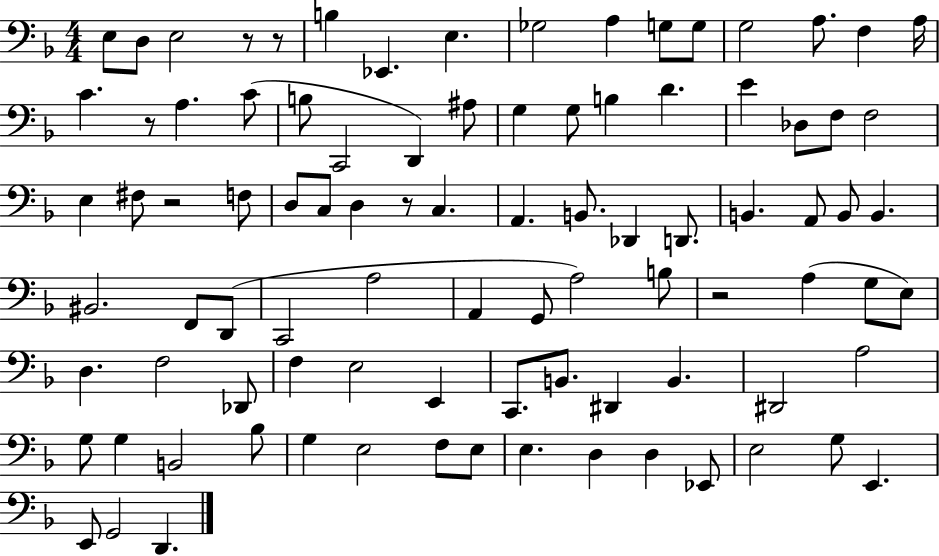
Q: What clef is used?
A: bass